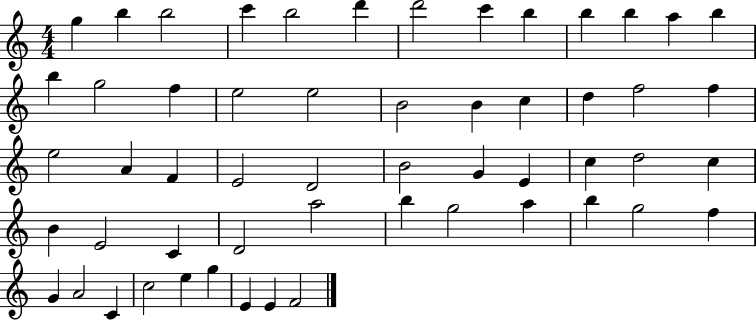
{
  \clef treble
  \numericTimeSignature
  \time 4/4
  \key c \major
  g''4 b''4 b''2 | c'''4 b''2 d'''4 | d'''2 c'''4 b''4 | b''4 b''4 a''4 b''4 | \break b''4 g''2 f''4 | e''2 e''2 | b'2 b'4 c''4 | d''4 f''2 f''4 | \break e''2 a'4 f'4 | e'2 d'2 | b'2 g'4 e'4 | c''4 d''2 c''4 | \break b'4 e'2 c'4 | d'2 a''2 | b''4 g''2 a''4 | b''4 g''2 f''4 | \break g'4 a'2 c'4 | c''2 e''4 g''4 | e'4 e'4 f'2 | \bar "|."
}